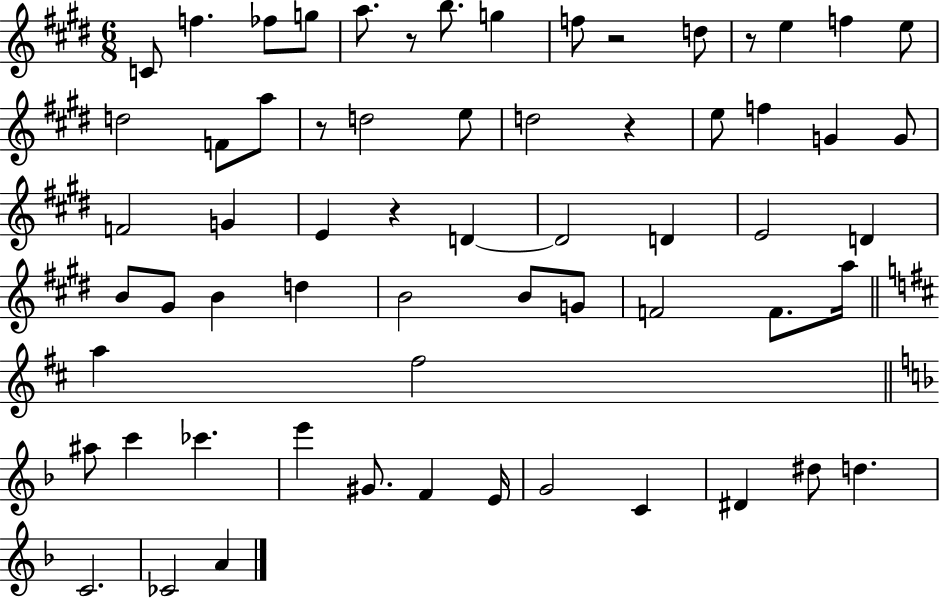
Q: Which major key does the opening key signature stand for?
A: E major